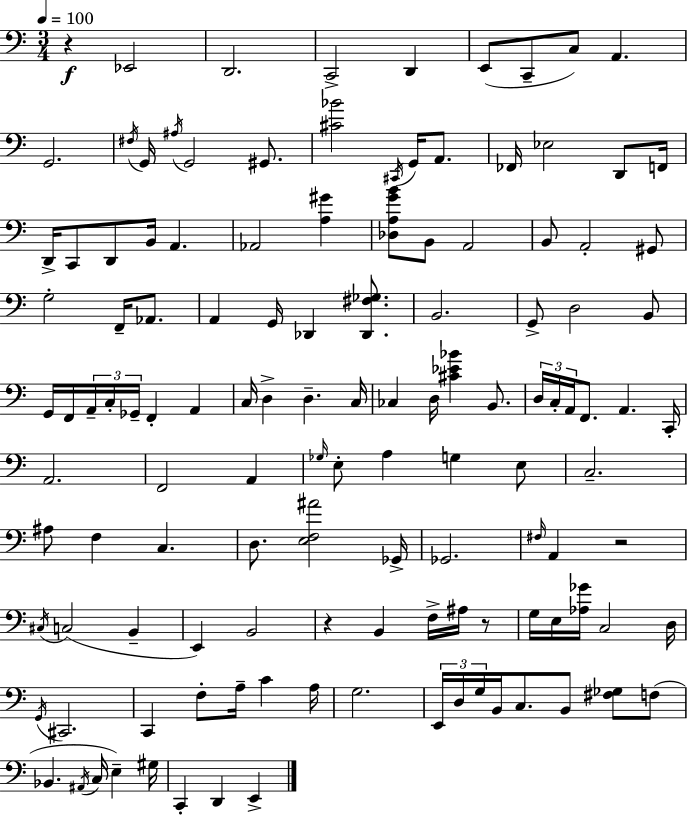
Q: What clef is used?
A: bass